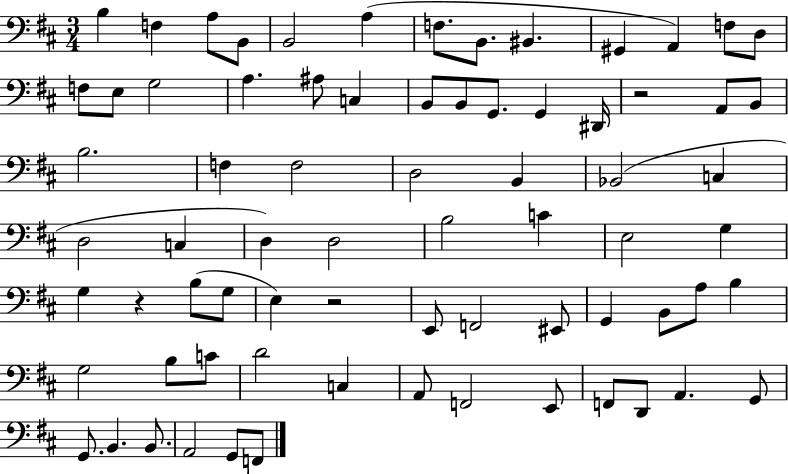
B3/q F3/q A3/e B2/e B2/h A3/q F3/e. B2/e. B#2/q. G#2/q A2/q F3/e D3/e F3/e E3/e G3/h A3/q. A#3/e C3/q B2/e B2/e G2/e. G2/q D#2/s R/h A2/e B2/e B3/h. F3/q F3/h D3/h B2/q Bb2/h C3/q D3/h C3/q D3/q D3/h B3/h C4/q E3/h G3/q G3/q R/q B3/e G3/e E3/q R/h E2/e F2/h E#2/e G2/q B2/e A3/e B3/q G3/h B3/e C4/e D4/h C3/q A2/e F2/h E2/e F2/e D2/e A2/q. G2/e G2/e. B2/q. B2/e. A2/h G2/e F2/e